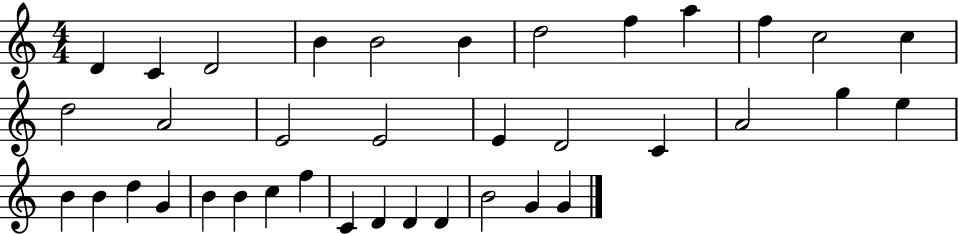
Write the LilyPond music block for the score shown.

{
  \clef treble
  \numericTimeSignature
  \time 4/4
  \key c \major
  d'4 c'4 d'2 | b'4 b'2 b'4 | d''2 f''4 a''4 | f''4 c''2 c''4 | \break d''2 a'2 | e'2 e'2 | e'4 d'2 c'4 | a'2 g''4 e''4 | \break b'4 b'4 d''4 g'4 | b'4 b'4 c''4 f''4 | c'4 d'4 d'4 d'4 | b'2 g'4 g'4 | \break \bar "|."
}